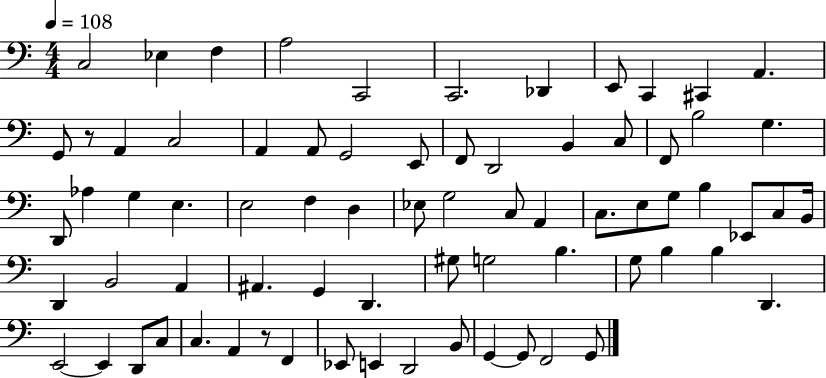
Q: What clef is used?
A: bass